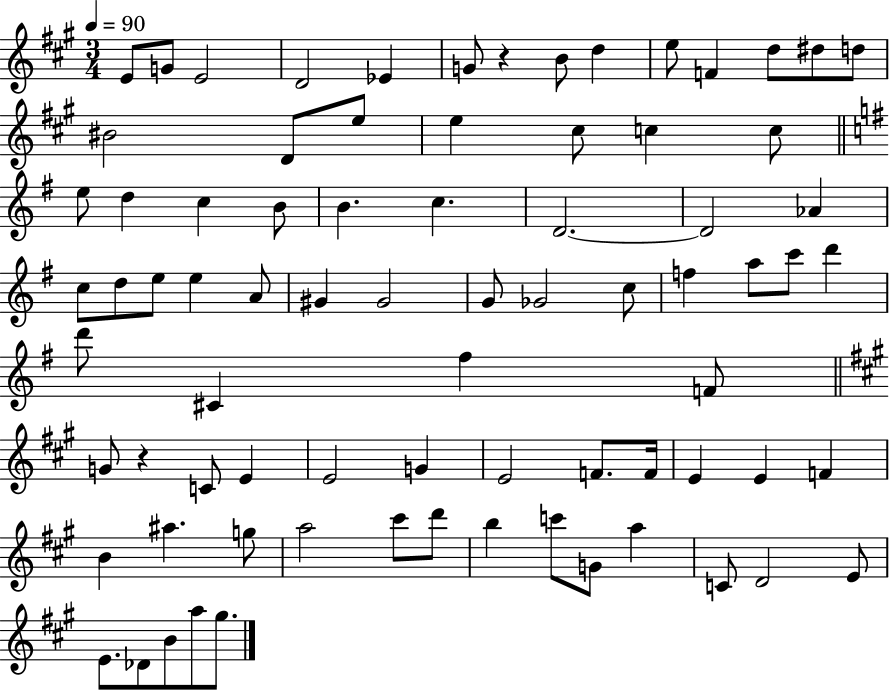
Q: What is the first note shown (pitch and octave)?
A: E4